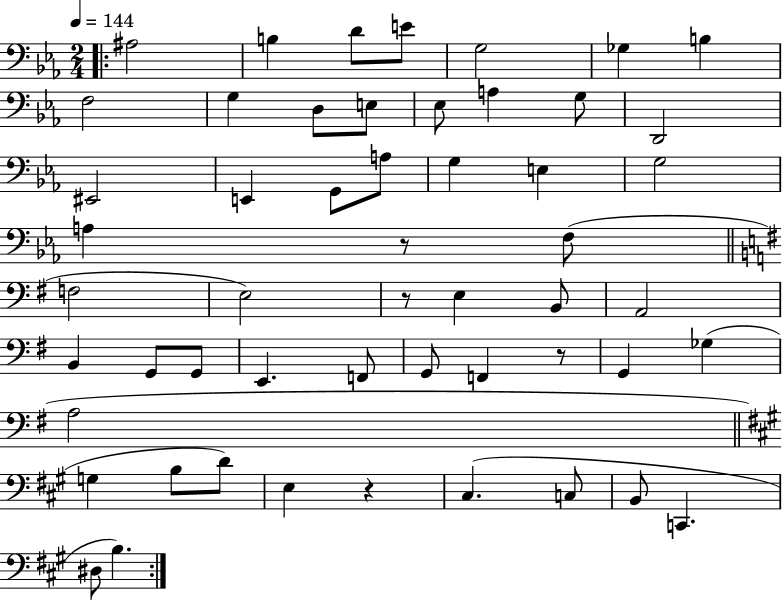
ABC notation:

X:1
T:
M:2/4
L:1/8
Q:1/4=144
K:Eb clef=bass
|: ^A,4 | =B,2 D =E | G,4 | _G,2 =B,2 |
F,4 | G,2 D, =E, | E, =A,2 G, | D,,4 |
^E,,4 | =E,,2 G,, =A, | G,2 =E,2 | G,4 |
=A,2 z (F, ||
K:G clef=bass
=F,4 | E,4) | z E,2 B,, | A,,4 |
B,,2 G,, G,, | E,,3 =F,, | G,, =F,,2 z | G,,2 (_G,2 |
A,4 ||
K:A clef=bass
=G,2 B, D) | E,2 z2 | (C,3 =C, | B,, =C,,3 |
^D, B,3) :|